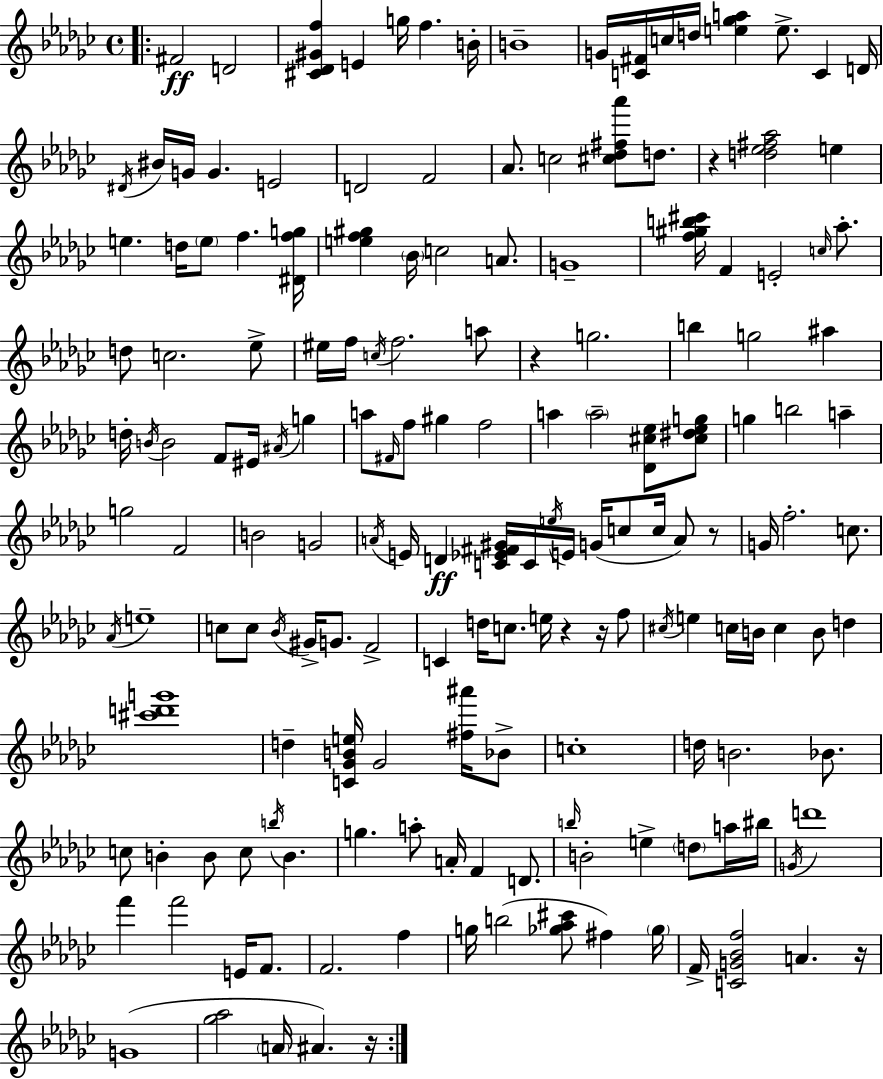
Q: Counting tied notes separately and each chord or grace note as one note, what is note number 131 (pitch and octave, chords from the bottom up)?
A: A5